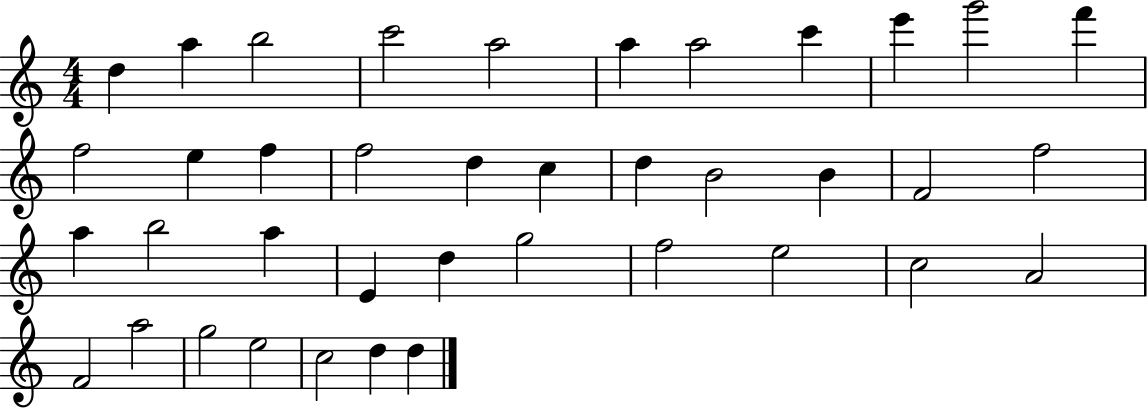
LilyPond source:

{
  \clef treble
  \numericTimeSignature
  \time 4/4
  \key c \major
  d''4 a''4 b''2 | c'''2 a''2 | a''4 a''2 c'''4 | e'''4 g'''2 f'''4 | \break f''2 e''4 f''4 | f''2 d''4 c''4 | d''4 b'2 b'4 | f'2 f''2 | \break a''4 b''2 a''4 | e'4 d''4 g''2 | f''2 e''2 | c''2 a'2 | \break f'2 a''2 | g''2 e''2 | c''2 d''4 d''4 | \bar "|."
}